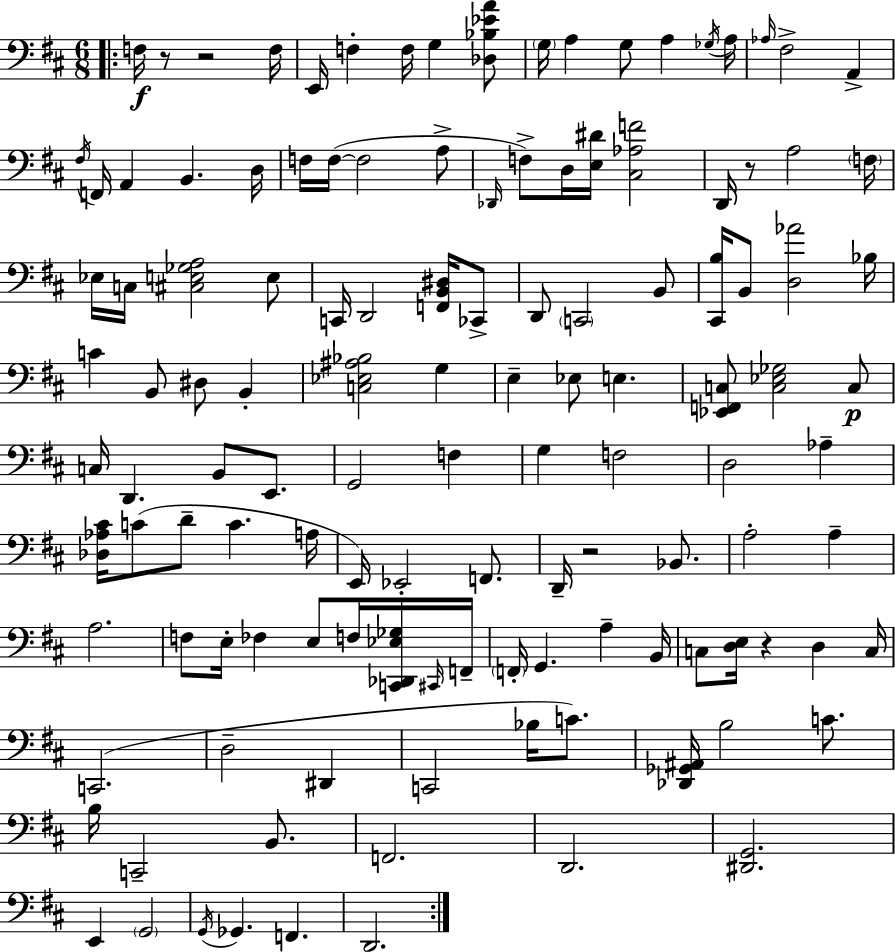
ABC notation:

X:1
T:
M:6/8
L:1/8
K:D clef=bass
|: !f!=F,/2 z z4 =F,/2 | E,,/2 .=F,2 =F,/2 G,2 [_D,_B,_EA] | G,/2 A,2 G, A,2 {/_G,/2} A,/2 | {_A,/2} !accent!F,4 !accent!=A,,2 |
{/F,/2} =F,,/2 A,,2 B,,3 D,/2 | =F,/2 (=F,/2- =F,4 !accent!A, | {_D,,/2} !accent!=F,) =D,/2 [E,^D]/2 [C,_A,=F]4 | D,,/2 z A,4 =F,/2 |
_E,/2 =C,/2 [^C,=E,_G,A,]4 =E, | =C,,/2 D,,4 [=F,,B,,^D,]/2 !accent!_C,, | D,, =C,,4 B,, | [C,,B,]/2 B,, [D,_A]4 _B,/2 |
=C2 B,, ^D, .B,,2 | [=C,_E,^A,_B,]4 G,2 | !tenuto!E,2 _E, =E,3 | [_E,,=F,,=C,] [=C,_E,_G,]4 !p!=C, |
=C,/2 D,,3 B,, E,,3/2 | G,,4 =F,2 | G,2 =F,4 | D,4 !tenuto!_A,2 |
[_D,_A,C]/2 (=C !tenuto!=D =C3 =A,/2 | E,,/2) ._E,,4 =F,,3/2 | !tenuto!D,,/2 z4 _B,,3/2 | .A,4 !tenuto!A,2 |
A,6 | =F, .E,/2 _F,2 E, =F,/2 [=C,,_D,,_E,_G,]/2 {^C,,/2} !tenuto!=F,,/2 | .=F,,/2 G,,3 !tenuto!A,2 B,,/2 | =C, [D,E,]/2 z2 D,2 =C,/2 |
(=C,,6 | !tenuto!D,4 ^D,,2 | =C,,4 _B,/2 =C3/2) | [_D,,_G,,^A,,]/2 B,4 =C3/2 |
B,/2 !tenuto!=C,,4 B,,3/2 | =F,,6 | D,,6 | [^D,,G,,]6 |
E,,2 G,,4 | {/G,,/2} _G,,3 =F,,3 | D,,6 :|